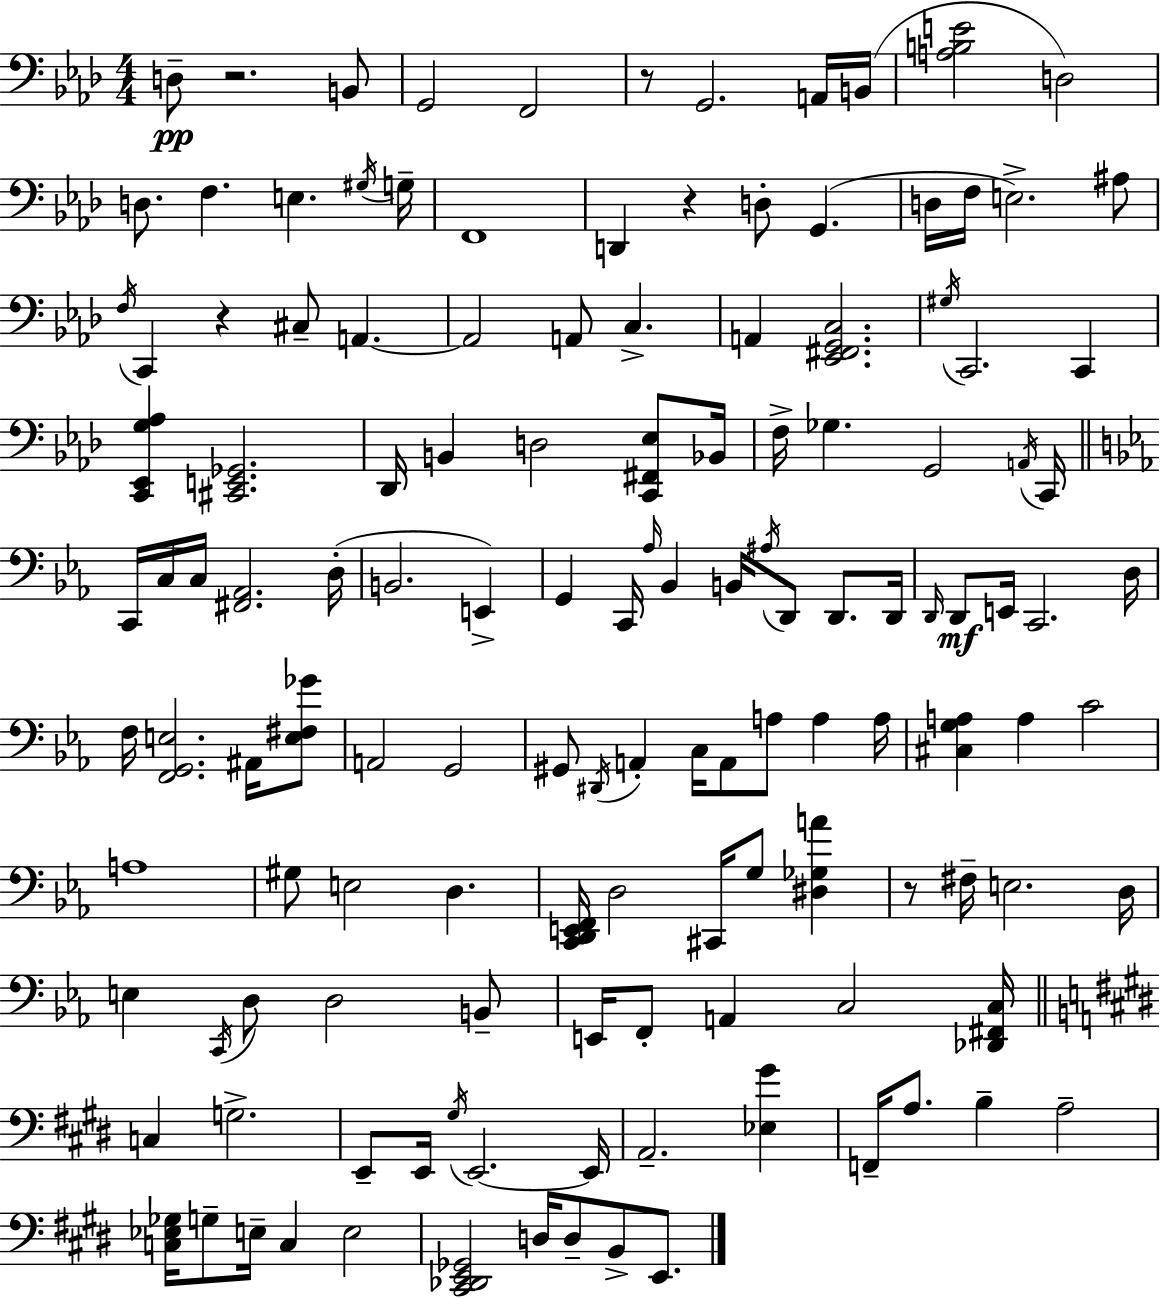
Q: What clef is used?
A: bass